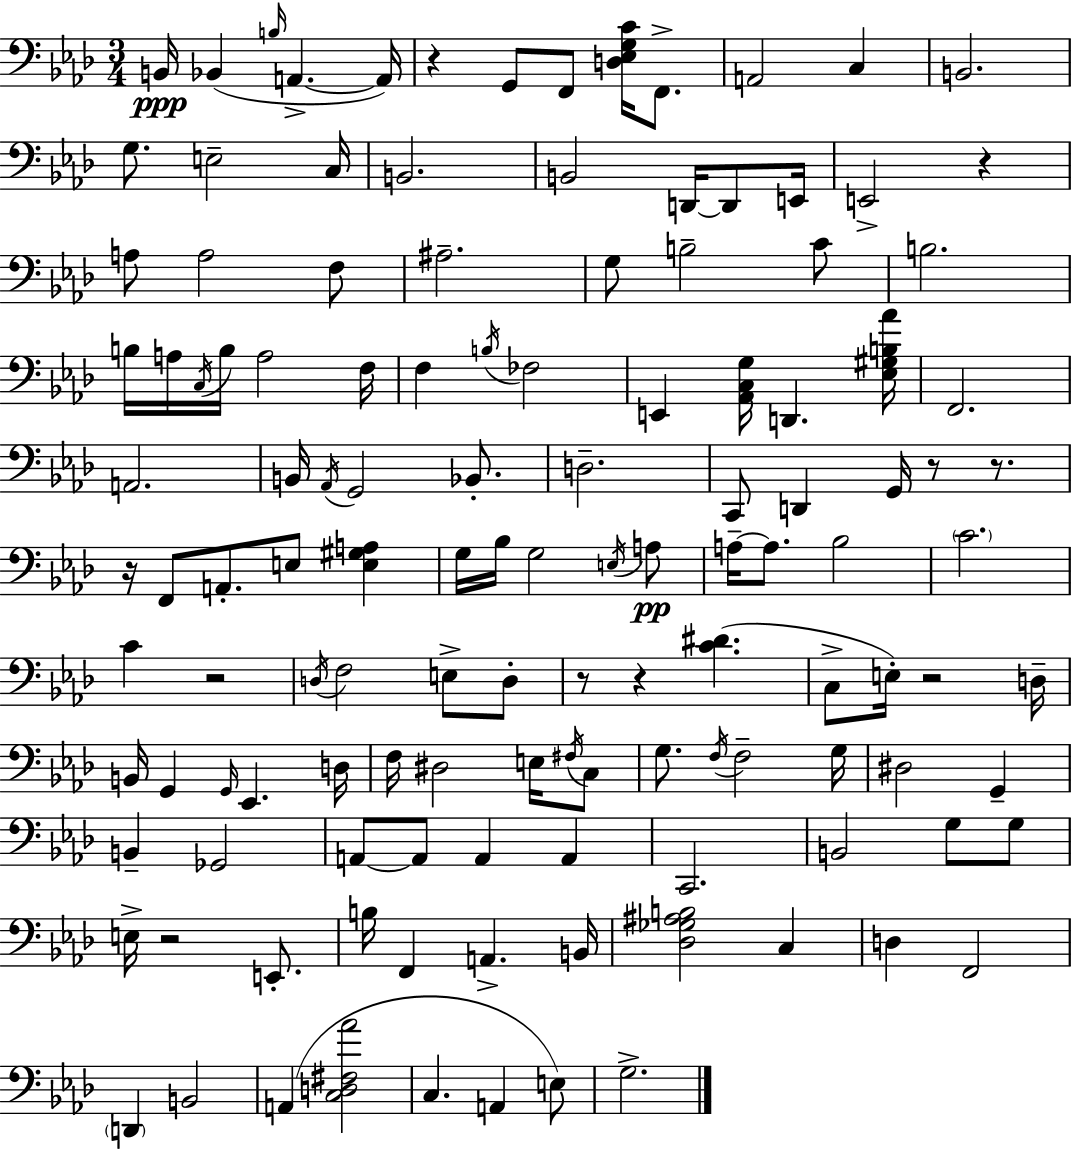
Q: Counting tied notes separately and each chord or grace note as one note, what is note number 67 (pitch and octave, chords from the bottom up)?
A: D3